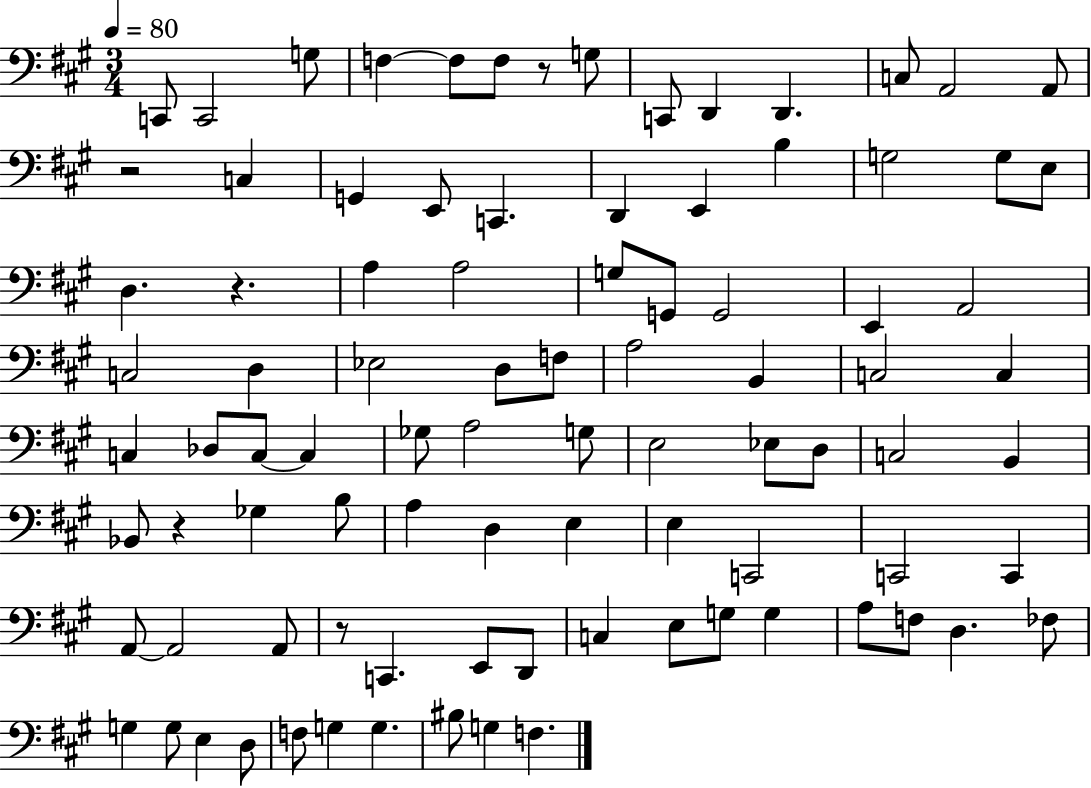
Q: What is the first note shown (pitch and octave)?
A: C2